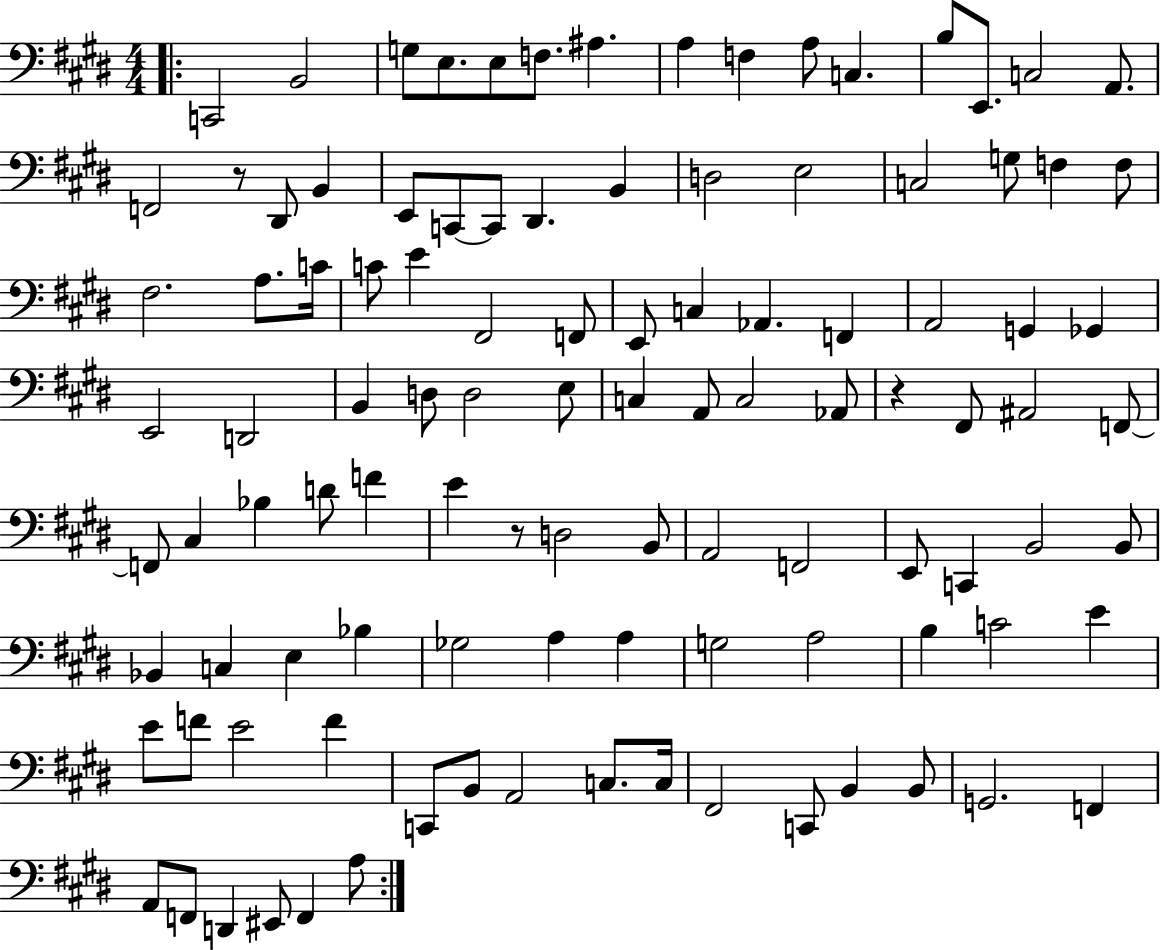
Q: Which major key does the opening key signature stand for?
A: E major